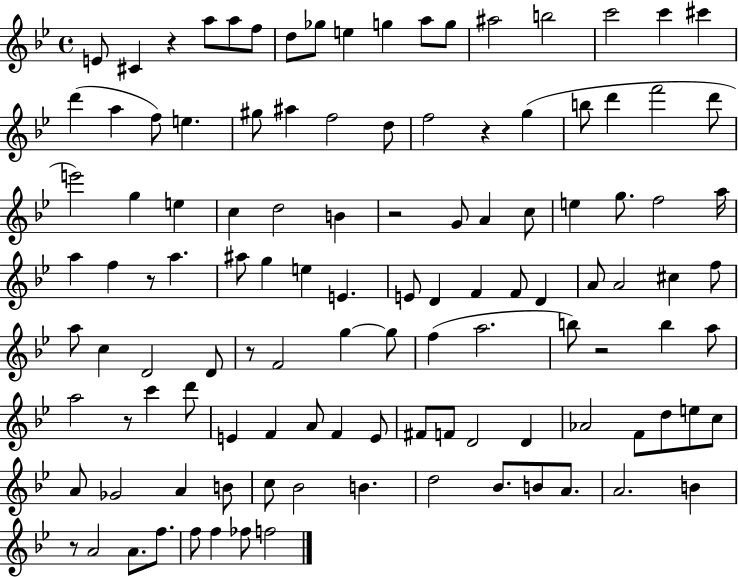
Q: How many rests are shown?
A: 8